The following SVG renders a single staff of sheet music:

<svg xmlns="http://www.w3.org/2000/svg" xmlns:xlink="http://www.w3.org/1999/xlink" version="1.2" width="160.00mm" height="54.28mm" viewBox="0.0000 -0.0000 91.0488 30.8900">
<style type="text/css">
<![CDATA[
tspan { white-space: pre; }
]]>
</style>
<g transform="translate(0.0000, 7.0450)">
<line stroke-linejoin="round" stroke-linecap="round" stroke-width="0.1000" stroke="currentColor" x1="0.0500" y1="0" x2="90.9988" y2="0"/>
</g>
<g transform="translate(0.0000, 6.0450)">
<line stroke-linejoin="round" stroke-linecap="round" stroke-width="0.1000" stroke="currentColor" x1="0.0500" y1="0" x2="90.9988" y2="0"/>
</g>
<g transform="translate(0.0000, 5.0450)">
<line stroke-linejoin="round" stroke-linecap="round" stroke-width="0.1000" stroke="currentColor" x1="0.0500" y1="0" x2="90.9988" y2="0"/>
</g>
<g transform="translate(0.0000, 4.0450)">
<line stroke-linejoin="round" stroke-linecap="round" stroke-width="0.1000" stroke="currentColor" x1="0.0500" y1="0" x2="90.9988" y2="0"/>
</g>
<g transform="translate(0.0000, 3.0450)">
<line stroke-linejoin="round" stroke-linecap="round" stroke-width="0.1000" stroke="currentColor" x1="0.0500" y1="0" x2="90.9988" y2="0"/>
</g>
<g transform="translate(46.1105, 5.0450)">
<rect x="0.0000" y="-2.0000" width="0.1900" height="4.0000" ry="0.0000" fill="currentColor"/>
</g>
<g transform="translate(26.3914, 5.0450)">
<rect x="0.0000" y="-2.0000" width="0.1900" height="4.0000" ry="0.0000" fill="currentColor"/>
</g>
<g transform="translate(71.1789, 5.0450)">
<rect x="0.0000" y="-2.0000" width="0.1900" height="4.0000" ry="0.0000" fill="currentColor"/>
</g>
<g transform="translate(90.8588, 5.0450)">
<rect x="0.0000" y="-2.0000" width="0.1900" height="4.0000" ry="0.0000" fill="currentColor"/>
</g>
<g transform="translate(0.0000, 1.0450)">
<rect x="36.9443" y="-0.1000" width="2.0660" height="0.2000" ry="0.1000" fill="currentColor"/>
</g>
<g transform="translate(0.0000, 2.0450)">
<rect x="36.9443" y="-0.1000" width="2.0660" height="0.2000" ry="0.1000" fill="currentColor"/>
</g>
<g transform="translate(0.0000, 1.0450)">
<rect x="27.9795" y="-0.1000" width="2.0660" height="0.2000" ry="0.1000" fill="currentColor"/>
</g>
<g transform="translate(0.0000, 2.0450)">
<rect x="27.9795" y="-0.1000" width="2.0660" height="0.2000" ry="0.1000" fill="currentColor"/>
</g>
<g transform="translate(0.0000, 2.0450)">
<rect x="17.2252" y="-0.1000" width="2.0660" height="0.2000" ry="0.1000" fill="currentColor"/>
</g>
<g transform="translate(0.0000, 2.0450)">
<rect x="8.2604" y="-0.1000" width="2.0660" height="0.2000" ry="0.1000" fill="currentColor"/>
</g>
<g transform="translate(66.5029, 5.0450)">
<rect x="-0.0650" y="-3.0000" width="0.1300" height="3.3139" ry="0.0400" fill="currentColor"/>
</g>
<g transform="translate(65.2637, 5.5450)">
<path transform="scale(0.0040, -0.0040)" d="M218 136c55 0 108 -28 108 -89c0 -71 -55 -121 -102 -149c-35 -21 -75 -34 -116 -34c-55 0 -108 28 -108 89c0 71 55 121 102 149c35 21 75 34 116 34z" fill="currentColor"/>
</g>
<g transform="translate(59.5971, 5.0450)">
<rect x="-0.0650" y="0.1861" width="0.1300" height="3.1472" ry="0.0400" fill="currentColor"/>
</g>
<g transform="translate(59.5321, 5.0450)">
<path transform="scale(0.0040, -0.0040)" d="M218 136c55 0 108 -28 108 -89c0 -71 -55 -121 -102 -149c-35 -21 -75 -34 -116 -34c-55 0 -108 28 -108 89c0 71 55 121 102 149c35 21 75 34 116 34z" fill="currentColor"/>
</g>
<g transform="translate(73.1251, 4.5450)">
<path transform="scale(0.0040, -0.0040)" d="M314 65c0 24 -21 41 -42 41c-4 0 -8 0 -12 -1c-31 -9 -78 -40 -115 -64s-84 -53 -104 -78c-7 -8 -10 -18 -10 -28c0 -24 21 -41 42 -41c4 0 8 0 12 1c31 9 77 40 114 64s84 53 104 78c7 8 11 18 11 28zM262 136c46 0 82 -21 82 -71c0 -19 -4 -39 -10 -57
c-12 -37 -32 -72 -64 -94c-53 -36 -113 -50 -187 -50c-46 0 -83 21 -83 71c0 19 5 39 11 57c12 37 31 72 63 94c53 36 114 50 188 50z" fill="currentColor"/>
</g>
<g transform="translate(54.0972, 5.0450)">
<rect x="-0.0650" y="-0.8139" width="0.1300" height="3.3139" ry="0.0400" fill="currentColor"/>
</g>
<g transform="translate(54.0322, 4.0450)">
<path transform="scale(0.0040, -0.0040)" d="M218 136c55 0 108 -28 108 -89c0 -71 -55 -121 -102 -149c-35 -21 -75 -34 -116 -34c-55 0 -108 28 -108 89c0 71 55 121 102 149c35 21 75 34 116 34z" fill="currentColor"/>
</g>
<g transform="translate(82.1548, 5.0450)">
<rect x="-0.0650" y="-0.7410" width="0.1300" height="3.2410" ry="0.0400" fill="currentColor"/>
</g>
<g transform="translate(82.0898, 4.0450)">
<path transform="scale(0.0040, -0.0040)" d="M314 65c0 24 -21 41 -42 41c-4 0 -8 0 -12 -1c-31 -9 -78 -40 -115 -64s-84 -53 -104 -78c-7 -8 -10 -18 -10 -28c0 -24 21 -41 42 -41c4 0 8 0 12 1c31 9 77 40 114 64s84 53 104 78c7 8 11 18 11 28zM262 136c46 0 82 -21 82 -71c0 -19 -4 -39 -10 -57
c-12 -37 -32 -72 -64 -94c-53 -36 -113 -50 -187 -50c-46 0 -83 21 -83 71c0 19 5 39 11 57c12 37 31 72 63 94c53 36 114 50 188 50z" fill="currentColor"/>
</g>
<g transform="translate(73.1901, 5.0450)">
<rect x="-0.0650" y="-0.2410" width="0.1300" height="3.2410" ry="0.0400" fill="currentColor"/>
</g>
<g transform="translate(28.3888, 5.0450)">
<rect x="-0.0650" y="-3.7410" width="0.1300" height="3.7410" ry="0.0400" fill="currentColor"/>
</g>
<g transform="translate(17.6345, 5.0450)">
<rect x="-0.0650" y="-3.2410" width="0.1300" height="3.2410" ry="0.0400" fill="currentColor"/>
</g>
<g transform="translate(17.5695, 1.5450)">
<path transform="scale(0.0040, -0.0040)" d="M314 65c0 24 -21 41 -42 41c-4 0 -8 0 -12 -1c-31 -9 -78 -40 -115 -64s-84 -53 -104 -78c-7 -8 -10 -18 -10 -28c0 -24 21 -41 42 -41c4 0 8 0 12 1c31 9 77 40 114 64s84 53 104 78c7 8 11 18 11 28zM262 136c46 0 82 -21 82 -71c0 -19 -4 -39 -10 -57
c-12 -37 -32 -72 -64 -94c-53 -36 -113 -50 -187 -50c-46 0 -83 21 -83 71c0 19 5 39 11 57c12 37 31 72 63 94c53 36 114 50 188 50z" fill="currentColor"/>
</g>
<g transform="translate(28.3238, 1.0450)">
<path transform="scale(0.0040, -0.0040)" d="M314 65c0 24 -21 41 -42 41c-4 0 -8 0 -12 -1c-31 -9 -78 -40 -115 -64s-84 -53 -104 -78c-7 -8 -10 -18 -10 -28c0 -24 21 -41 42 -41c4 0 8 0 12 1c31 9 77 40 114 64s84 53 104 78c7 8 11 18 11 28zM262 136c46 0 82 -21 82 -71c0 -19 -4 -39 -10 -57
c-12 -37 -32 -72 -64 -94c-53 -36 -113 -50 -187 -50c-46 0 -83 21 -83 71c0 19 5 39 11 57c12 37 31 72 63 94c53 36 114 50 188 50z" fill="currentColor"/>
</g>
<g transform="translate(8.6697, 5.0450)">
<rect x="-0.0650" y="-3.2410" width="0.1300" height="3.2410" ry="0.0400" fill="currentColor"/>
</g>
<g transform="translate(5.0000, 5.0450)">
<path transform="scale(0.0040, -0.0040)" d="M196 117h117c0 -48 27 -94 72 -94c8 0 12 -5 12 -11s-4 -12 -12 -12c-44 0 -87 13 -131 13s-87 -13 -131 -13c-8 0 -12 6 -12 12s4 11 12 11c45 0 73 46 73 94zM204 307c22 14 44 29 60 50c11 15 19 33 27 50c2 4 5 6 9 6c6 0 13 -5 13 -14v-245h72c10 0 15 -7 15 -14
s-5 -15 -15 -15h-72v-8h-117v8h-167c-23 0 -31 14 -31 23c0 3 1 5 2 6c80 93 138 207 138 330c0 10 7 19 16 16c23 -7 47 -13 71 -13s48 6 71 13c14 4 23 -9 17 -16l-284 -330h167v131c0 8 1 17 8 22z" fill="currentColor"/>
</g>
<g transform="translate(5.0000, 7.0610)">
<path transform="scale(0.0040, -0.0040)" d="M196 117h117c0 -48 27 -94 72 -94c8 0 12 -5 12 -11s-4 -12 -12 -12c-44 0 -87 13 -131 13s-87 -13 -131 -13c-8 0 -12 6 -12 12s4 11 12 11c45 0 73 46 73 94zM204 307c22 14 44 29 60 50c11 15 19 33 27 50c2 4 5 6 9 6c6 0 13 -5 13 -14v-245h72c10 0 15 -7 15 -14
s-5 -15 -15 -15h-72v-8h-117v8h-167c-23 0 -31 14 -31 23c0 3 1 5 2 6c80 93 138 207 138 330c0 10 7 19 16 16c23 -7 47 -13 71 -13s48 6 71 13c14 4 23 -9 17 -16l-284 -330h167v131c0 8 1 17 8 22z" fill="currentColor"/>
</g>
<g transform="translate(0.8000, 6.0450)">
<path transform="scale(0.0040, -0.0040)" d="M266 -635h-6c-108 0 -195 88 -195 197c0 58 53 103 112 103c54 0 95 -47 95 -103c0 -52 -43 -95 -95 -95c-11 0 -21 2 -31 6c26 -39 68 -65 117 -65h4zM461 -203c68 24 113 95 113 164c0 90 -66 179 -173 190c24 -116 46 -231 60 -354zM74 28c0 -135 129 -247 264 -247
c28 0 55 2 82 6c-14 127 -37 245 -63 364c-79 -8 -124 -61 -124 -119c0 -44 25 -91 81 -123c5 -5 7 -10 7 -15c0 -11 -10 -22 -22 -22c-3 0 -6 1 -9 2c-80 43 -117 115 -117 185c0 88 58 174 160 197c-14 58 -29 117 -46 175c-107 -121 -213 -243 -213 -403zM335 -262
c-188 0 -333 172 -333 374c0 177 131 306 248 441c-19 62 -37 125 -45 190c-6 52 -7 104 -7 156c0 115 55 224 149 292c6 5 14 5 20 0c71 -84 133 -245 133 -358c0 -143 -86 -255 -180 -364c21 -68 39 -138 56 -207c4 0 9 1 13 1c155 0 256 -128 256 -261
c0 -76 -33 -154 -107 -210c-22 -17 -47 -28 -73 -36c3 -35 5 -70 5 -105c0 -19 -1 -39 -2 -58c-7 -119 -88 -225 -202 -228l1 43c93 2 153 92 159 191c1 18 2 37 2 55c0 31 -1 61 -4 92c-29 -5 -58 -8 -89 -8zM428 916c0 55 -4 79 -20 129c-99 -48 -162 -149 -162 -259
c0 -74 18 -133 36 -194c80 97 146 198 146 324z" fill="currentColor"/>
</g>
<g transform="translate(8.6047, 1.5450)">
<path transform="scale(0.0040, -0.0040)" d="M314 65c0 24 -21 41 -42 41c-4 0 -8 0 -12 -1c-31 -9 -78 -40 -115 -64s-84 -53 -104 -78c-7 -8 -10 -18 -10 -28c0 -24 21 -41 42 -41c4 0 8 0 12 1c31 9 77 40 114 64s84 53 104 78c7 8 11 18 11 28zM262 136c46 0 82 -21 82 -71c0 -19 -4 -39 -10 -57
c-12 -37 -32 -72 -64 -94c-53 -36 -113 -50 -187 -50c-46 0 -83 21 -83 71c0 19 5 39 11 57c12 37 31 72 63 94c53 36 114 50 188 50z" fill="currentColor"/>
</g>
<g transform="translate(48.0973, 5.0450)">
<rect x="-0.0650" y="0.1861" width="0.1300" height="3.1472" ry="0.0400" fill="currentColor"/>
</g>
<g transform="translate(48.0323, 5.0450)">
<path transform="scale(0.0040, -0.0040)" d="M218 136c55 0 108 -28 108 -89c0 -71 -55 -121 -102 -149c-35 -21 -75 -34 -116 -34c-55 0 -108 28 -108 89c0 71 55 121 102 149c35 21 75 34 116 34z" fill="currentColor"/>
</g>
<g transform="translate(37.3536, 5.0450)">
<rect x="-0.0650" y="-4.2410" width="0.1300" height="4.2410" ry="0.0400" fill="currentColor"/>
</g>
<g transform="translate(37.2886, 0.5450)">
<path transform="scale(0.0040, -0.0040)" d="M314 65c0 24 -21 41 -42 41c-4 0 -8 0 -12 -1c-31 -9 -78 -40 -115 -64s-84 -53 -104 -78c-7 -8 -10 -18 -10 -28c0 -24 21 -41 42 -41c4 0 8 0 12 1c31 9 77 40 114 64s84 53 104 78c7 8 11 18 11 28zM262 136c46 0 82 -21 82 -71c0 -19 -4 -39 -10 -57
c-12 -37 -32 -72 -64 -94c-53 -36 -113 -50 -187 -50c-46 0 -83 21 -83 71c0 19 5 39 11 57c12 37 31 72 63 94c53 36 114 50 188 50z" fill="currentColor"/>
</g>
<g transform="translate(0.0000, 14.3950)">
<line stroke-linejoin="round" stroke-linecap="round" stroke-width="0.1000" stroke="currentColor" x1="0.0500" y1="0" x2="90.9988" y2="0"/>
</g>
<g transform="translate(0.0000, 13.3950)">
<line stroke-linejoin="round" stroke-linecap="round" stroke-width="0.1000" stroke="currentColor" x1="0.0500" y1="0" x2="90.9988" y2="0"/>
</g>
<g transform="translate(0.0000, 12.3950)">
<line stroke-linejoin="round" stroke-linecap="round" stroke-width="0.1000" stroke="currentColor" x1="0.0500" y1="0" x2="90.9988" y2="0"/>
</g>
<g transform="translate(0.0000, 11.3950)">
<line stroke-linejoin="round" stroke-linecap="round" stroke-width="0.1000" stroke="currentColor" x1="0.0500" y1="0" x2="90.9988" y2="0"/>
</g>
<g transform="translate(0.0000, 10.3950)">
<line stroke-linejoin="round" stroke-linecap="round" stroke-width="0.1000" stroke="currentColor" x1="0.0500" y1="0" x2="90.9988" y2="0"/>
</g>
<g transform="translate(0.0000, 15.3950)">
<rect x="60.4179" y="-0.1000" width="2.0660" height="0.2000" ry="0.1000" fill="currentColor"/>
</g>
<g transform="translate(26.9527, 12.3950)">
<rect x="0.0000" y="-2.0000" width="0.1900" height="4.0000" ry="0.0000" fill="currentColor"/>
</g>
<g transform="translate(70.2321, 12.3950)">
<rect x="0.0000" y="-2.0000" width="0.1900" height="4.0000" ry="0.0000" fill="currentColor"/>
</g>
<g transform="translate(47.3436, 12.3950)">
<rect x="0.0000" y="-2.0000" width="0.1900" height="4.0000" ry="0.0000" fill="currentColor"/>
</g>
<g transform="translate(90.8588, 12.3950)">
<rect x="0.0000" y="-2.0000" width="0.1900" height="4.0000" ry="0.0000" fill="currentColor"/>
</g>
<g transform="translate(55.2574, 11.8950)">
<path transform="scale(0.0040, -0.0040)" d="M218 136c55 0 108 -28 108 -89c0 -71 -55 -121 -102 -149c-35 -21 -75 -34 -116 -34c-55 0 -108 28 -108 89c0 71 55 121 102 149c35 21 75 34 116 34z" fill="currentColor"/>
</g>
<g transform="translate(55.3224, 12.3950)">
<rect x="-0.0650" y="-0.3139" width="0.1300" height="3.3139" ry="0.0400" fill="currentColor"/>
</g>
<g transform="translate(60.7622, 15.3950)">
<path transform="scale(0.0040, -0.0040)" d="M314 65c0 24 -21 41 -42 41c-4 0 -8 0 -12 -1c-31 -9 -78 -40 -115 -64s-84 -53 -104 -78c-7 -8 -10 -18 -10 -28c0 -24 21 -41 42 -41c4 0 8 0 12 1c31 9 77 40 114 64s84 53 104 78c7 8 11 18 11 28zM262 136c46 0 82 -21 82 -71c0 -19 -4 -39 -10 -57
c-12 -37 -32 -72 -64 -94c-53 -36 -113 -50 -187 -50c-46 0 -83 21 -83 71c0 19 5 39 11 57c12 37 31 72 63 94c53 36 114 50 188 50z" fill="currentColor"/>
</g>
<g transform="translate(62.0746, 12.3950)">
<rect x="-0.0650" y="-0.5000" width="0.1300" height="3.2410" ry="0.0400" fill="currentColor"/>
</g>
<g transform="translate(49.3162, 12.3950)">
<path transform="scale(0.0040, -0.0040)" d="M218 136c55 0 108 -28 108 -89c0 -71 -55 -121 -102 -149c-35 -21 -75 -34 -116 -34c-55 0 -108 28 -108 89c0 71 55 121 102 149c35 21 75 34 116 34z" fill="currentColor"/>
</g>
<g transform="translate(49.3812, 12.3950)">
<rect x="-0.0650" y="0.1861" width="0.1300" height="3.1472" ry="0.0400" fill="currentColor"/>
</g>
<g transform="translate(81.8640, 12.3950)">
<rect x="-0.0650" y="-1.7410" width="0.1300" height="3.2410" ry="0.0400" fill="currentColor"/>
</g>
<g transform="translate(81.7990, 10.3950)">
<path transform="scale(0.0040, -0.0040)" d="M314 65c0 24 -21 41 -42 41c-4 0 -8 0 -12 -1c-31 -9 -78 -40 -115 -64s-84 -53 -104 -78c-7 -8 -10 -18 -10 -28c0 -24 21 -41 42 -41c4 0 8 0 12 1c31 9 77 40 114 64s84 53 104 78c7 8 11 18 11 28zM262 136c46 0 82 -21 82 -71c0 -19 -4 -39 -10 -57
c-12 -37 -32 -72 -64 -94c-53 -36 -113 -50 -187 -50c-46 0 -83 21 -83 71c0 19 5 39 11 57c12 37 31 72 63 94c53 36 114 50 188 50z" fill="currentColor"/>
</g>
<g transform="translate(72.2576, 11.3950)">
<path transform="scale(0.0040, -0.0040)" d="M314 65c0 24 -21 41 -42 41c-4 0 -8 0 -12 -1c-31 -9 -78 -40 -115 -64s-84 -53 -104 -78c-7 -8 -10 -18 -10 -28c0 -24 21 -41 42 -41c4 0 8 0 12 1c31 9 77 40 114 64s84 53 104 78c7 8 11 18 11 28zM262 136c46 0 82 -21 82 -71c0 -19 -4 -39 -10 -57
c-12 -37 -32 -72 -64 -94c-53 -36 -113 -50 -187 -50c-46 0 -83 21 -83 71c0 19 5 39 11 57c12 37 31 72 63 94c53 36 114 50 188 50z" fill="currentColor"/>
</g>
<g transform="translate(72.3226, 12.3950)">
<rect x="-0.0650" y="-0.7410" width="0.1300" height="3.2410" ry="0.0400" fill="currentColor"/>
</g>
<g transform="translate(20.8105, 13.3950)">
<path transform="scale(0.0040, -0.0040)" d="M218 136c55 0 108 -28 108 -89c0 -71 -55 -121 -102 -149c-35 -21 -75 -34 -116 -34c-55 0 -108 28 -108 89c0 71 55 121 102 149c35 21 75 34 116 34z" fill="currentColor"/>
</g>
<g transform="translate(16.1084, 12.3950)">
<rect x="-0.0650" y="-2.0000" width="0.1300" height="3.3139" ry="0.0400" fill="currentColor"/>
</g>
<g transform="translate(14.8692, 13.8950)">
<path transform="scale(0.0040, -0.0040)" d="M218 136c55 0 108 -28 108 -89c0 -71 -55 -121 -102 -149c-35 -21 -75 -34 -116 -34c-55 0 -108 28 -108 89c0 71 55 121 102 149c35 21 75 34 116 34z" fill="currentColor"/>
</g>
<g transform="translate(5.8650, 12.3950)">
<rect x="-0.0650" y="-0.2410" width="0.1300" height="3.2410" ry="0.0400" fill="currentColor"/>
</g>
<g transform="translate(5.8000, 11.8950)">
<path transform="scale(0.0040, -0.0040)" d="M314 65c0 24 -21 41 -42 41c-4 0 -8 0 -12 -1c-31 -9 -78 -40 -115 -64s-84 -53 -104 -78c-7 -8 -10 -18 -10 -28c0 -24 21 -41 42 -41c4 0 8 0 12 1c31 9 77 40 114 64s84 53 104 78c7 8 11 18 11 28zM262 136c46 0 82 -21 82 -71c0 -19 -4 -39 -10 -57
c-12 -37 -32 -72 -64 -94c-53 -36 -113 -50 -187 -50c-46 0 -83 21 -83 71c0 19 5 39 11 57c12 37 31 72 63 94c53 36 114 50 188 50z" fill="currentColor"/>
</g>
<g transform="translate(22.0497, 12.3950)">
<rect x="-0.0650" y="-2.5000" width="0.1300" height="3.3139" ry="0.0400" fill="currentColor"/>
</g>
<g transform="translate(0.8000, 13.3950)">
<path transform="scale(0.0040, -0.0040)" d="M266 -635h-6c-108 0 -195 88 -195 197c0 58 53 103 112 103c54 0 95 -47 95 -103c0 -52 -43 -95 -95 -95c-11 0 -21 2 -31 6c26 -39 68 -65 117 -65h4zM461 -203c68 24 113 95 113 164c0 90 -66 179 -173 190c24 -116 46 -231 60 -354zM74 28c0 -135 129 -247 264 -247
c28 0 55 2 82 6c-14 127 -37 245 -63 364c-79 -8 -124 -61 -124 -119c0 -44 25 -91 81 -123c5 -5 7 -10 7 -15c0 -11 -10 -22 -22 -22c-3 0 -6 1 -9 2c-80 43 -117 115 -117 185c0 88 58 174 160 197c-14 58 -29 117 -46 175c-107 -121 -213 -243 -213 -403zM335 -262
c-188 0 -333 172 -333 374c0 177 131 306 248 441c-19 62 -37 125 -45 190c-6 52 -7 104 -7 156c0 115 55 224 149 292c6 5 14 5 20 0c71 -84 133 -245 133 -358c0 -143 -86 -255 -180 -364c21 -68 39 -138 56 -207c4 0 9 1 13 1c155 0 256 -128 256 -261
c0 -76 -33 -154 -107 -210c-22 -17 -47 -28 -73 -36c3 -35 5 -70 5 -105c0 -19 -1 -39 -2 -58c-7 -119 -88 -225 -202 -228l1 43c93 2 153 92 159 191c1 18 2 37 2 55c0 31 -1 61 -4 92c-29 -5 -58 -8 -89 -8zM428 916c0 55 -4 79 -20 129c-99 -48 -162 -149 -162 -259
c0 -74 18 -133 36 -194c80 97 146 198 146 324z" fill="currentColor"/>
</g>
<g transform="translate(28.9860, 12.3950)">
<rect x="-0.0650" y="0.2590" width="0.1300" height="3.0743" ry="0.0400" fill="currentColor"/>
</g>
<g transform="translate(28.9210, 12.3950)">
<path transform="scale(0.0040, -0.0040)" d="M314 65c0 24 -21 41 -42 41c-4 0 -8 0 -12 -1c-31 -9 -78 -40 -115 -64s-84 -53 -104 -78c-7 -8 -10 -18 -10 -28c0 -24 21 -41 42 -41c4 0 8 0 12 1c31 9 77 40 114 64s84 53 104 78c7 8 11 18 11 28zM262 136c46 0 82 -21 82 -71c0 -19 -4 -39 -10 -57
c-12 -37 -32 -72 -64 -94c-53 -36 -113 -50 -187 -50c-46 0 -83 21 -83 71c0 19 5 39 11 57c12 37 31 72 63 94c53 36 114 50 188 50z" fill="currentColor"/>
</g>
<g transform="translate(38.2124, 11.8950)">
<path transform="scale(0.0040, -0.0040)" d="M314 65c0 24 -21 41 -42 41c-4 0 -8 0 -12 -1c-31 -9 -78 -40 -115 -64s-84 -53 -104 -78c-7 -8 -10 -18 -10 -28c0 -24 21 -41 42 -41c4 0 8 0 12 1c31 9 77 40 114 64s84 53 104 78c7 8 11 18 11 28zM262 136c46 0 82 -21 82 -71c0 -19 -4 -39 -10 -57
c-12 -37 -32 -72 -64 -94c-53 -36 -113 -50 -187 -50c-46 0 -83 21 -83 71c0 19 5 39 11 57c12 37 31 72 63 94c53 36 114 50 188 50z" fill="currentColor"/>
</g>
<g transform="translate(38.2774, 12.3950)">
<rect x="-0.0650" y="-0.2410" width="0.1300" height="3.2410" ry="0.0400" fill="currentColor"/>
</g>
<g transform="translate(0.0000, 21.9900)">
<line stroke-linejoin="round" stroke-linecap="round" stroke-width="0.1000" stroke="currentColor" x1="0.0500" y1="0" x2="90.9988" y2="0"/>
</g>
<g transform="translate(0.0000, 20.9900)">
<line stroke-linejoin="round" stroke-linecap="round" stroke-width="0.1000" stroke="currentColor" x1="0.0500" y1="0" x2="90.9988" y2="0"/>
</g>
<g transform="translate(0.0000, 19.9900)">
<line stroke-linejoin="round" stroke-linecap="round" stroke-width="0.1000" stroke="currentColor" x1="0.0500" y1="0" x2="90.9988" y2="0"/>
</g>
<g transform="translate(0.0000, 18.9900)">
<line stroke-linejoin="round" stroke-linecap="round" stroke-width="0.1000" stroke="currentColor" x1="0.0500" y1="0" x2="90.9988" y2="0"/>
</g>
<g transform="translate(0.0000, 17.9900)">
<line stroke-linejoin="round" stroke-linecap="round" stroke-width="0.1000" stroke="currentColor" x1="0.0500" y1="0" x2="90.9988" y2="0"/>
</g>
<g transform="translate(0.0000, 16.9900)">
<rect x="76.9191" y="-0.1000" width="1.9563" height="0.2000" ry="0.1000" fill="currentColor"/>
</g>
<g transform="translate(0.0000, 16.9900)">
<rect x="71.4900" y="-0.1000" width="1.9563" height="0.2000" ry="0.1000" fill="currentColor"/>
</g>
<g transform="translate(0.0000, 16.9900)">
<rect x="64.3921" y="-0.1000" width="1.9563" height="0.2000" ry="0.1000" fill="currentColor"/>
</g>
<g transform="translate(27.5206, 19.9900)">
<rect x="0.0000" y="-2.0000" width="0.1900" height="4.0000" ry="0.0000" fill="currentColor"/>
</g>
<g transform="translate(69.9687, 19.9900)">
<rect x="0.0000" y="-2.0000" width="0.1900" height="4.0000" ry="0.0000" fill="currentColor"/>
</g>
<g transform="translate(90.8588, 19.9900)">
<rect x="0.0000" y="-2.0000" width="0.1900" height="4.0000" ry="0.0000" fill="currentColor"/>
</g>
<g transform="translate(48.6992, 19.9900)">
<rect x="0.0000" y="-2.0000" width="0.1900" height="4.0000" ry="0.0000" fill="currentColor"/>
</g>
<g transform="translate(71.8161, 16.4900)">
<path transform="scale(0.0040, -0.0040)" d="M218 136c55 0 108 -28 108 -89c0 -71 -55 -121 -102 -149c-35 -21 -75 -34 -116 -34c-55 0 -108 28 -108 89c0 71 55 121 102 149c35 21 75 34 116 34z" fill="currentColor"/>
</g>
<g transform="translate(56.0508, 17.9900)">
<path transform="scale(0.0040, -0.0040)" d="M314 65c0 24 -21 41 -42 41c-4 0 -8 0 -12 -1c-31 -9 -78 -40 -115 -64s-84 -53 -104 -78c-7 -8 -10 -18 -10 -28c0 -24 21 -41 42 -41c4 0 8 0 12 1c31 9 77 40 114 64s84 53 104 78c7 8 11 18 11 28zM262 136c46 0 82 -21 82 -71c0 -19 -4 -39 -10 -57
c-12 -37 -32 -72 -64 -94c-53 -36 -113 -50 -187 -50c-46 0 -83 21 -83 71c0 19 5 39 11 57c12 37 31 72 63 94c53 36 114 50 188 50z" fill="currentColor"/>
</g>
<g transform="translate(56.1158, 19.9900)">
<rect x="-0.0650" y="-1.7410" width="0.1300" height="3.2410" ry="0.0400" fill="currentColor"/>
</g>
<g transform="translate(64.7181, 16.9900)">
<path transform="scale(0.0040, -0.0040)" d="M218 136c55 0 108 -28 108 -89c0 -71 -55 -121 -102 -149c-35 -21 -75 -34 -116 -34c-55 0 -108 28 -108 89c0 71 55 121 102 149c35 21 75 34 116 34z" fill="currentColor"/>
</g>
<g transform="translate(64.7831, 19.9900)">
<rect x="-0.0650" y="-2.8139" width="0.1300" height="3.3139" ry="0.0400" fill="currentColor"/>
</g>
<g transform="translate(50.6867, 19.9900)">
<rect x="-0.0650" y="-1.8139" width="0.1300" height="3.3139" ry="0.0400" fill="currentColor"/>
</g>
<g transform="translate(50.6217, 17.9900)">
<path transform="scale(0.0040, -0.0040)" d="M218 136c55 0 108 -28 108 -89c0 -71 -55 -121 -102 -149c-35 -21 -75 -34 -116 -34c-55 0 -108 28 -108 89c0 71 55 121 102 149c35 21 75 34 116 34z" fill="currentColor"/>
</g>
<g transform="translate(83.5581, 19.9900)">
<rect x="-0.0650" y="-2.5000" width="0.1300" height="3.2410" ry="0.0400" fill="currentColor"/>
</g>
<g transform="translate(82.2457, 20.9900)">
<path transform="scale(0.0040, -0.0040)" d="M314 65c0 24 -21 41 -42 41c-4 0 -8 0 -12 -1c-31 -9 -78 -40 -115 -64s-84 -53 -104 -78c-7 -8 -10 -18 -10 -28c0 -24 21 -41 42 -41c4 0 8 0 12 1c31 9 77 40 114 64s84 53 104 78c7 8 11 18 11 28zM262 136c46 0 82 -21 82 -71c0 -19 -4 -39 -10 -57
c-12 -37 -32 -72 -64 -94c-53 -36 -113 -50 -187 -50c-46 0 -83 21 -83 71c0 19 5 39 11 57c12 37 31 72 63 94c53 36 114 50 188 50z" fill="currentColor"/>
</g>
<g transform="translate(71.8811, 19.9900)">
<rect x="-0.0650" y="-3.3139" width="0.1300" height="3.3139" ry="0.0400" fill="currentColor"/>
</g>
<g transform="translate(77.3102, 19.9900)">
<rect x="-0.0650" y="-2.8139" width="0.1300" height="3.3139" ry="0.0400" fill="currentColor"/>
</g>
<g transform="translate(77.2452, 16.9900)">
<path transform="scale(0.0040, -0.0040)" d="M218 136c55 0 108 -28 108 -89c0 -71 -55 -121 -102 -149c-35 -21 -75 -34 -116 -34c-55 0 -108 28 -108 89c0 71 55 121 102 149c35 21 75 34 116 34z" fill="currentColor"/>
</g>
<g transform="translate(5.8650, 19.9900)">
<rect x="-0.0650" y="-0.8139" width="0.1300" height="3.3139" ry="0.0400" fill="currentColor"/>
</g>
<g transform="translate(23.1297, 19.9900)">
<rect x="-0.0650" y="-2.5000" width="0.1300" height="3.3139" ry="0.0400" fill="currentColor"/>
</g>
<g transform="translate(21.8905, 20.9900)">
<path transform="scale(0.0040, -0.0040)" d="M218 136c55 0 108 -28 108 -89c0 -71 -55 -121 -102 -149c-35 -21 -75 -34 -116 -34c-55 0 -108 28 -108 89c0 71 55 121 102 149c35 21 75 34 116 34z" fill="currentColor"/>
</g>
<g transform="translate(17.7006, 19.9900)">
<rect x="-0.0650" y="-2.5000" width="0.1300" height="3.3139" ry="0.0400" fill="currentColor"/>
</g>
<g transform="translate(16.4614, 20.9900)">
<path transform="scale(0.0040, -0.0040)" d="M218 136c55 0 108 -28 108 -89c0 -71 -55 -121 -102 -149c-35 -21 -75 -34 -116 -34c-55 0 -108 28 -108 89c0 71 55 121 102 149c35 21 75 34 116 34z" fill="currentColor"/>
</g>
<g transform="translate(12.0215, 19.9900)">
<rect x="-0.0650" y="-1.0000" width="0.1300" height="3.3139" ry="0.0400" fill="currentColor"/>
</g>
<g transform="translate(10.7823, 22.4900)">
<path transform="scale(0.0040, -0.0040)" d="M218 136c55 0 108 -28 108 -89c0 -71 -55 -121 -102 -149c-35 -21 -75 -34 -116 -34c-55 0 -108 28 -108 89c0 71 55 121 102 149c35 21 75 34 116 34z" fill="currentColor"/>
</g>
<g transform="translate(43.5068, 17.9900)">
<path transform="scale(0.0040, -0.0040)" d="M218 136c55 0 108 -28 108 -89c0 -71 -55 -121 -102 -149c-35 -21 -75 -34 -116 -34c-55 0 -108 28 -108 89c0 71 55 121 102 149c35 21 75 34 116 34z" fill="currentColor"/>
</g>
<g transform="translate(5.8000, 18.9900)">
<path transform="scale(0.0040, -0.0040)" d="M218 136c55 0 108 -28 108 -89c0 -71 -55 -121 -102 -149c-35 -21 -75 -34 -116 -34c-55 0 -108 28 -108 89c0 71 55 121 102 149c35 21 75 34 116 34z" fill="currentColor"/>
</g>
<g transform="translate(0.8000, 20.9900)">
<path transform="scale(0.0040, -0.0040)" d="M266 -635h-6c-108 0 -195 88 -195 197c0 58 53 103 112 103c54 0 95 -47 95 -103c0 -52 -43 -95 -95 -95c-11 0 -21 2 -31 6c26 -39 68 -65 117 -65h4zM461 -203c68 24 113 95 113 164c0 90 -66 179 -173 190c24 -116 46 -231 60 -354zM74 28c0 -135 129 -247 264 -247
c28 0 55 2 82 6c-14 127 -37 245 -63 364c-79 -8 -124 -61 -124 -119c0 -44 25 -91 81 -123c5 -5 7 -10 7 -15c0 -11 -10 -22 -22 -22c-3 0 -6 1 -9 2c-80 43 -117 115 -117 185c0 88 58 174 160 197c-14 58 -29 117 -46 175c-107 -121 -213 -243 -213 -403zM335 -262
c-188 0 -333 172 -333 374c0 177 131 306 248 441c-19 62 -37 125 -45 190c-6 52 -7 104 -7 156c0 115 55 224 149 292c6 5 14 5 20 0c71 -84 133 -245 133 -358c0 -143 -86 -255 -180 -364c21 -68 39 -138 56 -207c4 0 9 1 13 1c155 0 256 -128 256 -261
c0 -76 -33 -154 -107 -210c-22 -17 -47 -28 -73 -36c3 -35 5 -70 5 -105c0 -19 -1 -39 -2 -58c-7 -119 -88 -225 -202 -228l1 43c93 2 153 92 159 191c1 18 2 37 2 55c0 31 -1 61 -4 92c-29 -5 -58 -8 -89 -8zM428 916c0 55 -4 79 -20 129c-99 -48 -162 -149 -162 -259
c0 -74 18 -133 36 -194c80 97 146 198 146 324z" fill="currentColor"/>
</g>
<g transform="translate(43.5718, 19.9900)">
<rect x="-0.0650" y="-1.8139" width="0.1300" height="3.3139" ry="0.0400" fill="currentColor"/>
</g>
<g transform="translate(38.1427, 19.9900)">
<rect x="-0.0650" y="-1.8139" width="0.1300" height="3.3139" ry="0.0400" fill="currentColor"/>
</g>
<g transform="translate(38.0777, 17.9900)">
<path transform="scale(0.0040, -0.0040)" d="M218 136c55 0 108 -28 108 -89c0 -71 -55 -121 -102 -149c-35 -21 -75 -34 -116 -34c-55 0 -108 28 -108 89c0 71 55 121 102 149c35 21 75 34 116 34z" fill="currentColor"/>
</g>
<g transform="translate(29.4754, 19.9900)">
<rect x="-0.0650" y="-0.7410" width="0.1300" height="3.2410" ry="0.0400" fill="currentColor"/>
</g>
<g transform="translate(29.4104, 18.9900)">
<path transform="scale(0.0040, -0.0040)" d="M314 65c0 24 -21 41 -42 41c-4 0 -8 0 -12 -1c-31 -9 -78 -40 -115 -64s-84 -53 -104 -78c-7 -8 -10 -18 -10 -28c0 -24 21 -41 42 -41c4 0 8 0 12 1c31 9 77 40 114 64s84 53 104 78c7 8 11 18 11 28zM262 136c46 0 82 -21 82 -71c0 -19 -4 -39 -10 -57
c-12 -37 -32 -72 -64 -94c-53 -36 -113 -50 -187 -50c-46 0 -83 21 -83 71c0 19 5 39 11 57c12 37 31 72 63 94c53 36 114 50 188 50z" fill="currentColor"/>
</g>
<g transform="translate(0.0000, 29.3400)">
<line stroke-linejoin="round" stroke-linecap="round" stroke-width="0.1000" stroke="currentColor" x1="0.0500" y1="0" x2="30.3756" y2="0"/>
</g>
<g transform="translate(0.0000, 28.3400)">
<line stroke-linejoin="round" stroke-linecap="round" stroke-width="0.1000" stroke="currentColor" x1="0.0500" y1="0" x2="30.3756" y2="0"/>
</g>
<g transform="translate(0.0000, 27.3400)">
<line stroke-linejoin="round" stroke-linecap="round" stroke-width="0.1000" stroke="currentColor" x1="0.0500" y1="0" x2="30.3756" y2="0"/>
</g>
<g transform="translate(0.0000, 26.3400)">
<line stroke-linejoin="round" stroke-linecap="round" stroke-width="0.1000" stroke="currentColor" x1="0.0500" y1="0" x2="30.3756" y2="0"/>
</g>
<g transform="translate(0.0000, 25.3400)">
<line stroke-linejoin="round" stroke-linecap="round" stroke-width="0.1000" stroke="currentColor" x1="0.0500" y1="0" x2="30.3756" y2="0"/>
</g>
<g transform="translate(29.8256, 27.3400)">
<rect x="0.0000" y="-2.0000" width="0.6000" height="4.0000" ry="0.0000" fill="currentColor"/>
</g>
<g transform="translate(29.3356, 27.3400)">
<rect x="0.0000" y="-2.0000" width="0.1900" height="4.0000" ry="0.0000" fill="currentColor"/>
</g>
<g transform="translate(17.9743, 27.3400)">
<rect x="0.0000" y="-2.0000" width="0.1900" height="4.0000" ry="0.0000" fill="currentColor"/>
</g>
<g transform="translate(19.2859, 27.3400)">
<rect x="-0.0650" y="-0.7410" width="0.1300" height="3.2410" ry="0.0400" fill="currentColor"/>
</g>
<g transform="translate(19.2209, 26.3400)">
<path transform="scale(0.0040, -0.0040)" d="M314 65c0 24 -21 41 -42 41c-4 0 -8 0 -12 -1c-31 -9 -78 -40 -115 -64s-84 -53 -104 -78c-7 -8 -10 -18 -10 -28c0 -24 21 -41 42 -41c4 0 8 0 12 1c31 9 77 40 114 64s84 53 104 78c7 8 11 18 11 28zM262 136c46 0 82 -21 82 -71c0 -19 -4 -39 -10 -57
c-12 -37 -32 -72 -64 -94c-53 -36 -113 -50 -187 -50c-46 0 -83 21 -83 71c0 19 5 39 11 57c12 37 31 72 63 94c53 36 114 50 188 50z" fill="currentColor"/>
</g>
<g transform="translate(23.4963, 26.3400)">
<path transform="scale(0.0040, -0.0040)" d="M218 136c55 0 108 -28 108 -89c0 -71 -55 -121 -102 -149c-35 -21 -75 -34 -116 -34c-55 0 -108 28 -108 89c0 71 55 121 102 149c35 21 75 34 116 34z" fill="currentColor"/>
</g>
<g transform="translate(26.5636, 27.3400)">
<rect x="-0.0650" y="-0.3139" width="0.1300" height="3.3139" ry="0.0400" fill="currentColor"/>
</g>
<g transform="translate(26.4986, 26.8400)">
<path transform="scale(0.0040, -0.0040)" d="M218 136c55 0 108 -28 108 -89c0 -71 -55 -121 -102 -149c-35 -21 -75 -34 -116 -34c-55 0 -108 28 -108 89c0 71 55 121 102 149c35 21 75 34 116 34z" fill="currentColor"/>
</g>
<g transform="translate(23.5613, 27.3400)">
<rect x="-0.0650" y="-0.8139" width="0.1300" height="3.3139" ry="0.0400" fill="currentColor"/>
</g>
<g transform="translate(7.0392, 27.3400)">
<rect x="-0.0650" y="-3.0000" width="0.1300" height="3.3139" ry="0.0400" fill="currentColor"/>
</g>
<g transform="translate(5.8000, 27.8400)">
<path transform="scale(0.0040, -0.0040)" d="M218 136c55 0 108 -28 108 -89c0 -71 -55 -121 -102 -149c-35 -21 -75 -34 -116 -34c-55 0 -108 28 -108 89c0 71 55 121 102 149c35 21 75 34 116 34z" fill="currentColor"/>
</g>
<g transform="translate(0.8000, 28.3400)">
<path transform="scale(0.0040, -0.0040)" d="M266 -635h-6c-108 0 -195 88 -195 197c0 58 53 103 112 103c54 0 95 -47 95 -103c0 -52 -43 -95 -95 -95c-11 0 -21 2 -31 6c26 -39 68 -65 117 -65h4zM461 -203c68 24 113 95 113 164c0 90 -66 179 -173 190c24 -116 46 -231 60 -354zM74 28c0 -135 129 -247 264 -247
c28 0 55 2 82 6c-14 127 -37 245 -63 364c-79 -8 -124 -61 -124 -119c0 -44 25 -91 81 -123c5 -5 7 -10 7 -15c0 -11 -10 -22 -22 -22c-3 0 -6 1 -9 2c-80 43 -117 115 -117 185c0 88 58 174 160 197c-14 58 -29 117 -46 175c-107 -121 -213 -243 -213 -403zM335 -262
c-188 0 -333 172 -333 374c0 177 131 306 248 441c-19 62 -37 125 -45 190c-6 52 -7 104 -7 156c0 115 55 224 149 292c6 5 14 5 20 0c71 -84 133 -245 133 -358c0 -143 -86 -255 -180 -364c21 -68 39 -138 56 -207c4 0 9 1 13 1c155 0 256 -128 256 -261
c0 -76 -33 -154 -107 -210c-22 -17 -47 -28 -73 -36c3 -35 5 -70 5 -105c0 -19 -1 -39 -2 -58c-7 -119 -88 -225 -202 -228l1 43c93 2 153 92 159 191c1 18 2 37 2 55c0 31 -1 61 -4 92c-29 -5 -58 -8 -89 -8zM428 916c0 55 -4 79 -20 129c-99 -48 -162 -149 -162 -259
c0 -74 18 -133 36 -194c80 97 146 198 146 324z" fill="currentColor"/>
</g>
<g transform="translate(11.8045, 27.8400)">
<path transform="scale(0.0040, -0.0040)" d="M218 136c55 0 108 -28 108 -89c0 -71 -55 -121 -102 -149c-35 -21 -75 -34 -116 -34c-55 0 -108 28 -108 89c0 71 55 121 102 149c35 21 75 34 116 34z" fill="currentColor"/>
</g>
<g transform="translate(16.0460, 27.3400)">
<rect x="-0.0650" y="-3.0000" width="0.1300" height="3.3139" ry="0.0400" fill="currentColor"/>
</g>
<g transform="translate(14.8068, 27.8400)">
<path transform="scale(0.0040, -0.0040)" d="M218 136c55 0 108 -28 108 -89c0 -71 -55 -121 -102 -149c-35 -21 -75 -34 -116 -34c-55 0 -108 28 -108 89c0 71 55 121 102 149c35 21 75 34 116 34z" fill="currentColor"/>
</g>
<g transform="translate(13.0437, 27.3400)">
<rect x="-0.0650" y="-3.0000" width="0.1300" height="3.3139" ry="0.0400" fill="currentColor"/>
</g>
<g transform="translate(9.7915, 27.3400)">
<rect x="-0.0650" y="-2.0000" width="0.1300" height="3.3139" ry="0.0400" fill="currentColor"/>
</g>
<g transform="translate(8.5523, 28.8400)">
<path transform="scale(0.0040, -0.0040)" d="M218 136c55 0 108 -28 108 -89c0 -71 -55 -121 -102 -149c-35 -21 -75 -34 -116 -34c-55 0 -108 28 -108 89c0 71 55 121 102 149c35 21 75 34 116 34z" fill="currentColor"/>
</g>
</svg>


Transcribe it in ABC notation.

X:1
T:
M:4/4
L:1/8
K:C
b4 b4 | c'4 d'4 | B2 d2 B2 A2 | c4 d4 |
c4 F2 G2 | B4 c4 | B2 c2 C4 | d4 f4 |
d2 D2 G2 G2 | d4 f2 f2 | f2 f4 a2 | b2 a2 G4 |
A2 F2 A2 A2 | d4 d2 c2 |]